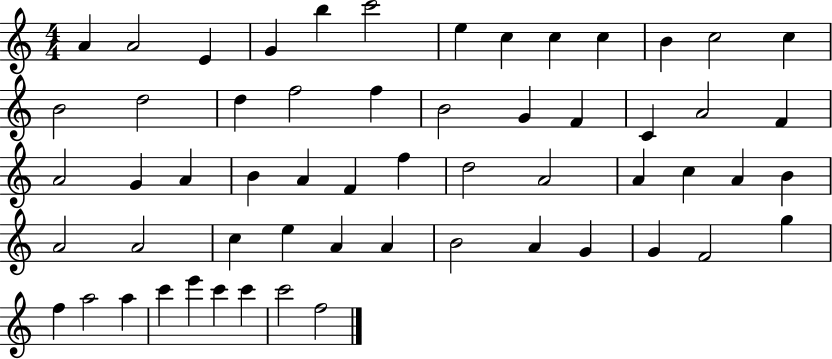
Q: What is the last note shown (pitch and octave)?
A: F5